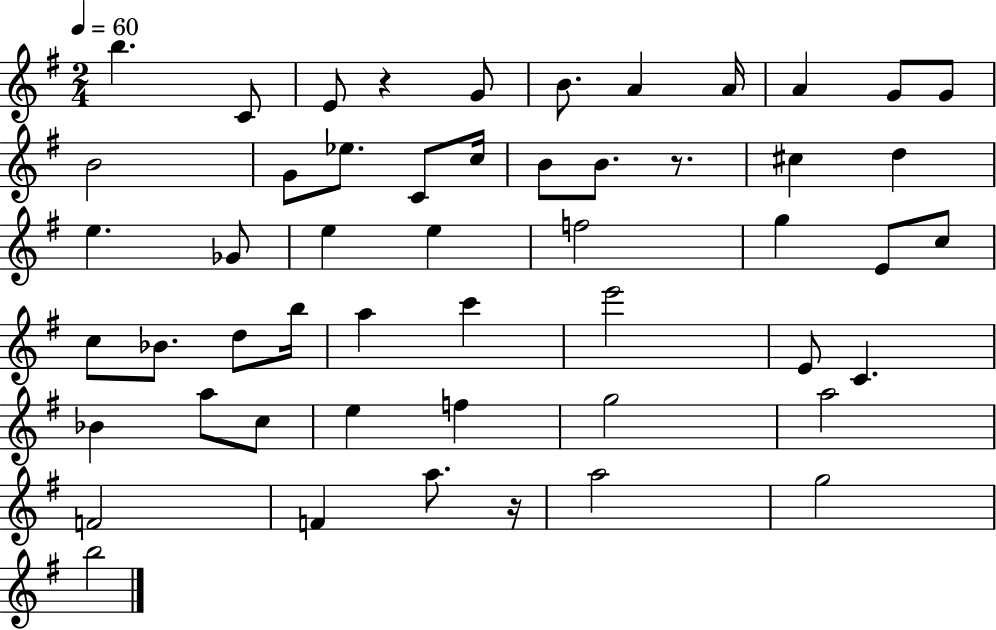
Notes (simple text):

B5/q. C4/e E4/e R/q G4/e B4/e. A4/q A4/s A4/q G4/e G4/e B4/h G4/e Eb5/e. C4/e C5/s B4/e B4/e. R/e. C#5/q D5/q E5/q. Gb4/e E5/q E5/q F5/h G5/q E4/e C5/e C5/e Bb4/e. D5/e B5/s A5/q C6/q E6/h E4/e C4/q. Bb4/q A5/e C5/e E5/q F5/q G5/h A5/h F4/h F4/q A5/e. R/s A5/h G5/h B5/h